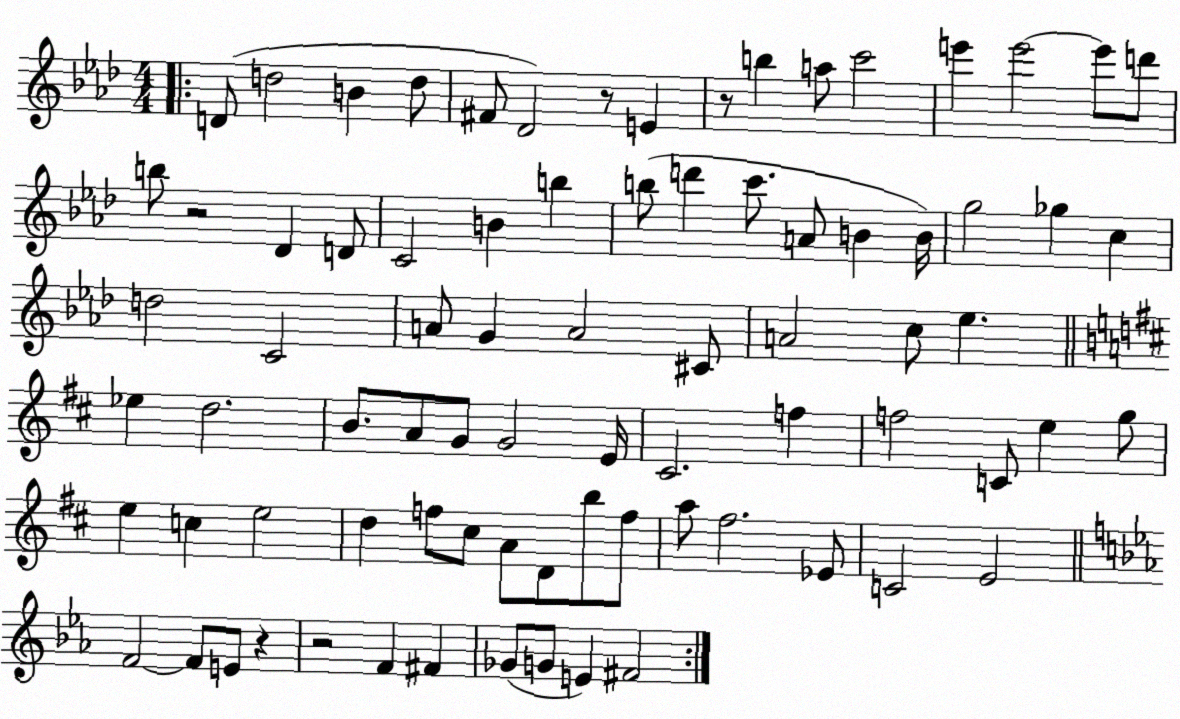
X:1
T:
M:4/4
L:1/8
K:Ab
|: (=D =d4 =B2 =d | ^F D4) z =E2 | z =b2 =a c'4 | =e'2 =e'4- =e' =d' |
=b z4 D2 =D | C4 =B2 =b2 | (=b =d'2 c'3/2 =A =B2 =B/2) | g4 _g2 c2 |
=d4 C4 | =A G2 =A4 ^C | =A4 c e3 ||
K:D
_e2 d6 | B3/2 A G G4 E/2 | C6 =f2 | =f4 =C e2 g |
e2 =c2 e4 | d2 =f c A D b =f | a f6 _E | =C4 E4 ||
K:Cm
F4- F =E z2 | z4 F2 ^F2 | (_G =G =E2) ^F4 :|